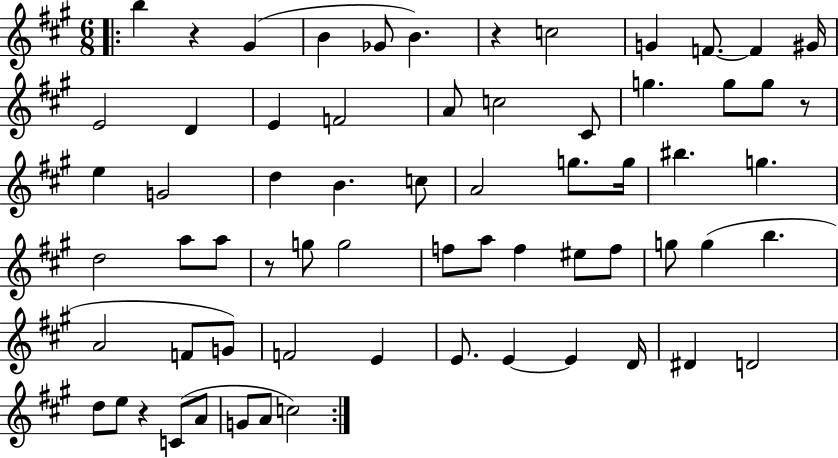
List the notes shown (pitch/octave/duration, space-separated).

B5/q R/q G#4/q B4/q Gb4/e B4/q. R/q C5/h G4/q F4/e. F4/q G#4/s E4/h D4/q E4/q F4/h A4/e C5/h C#4/e G5/q. G5/e G5/e R/e E5/q G4/h D5/q B4/q. C5/e A4/h G5/e. G5/s B#5/q. G5/q. D5/h A5/e A5/e R/e G5/e G5/h F5/e A5/e F5/q E#5/e F5/e G5/e G5/q B5/q. A4/h F4/e G4/e F4/h E4/q E4/e. E4/q E4/q D4/s D#4/q D4/h D5/e E5/e R/q C4/e A4/e G4/e A4/e C5/h